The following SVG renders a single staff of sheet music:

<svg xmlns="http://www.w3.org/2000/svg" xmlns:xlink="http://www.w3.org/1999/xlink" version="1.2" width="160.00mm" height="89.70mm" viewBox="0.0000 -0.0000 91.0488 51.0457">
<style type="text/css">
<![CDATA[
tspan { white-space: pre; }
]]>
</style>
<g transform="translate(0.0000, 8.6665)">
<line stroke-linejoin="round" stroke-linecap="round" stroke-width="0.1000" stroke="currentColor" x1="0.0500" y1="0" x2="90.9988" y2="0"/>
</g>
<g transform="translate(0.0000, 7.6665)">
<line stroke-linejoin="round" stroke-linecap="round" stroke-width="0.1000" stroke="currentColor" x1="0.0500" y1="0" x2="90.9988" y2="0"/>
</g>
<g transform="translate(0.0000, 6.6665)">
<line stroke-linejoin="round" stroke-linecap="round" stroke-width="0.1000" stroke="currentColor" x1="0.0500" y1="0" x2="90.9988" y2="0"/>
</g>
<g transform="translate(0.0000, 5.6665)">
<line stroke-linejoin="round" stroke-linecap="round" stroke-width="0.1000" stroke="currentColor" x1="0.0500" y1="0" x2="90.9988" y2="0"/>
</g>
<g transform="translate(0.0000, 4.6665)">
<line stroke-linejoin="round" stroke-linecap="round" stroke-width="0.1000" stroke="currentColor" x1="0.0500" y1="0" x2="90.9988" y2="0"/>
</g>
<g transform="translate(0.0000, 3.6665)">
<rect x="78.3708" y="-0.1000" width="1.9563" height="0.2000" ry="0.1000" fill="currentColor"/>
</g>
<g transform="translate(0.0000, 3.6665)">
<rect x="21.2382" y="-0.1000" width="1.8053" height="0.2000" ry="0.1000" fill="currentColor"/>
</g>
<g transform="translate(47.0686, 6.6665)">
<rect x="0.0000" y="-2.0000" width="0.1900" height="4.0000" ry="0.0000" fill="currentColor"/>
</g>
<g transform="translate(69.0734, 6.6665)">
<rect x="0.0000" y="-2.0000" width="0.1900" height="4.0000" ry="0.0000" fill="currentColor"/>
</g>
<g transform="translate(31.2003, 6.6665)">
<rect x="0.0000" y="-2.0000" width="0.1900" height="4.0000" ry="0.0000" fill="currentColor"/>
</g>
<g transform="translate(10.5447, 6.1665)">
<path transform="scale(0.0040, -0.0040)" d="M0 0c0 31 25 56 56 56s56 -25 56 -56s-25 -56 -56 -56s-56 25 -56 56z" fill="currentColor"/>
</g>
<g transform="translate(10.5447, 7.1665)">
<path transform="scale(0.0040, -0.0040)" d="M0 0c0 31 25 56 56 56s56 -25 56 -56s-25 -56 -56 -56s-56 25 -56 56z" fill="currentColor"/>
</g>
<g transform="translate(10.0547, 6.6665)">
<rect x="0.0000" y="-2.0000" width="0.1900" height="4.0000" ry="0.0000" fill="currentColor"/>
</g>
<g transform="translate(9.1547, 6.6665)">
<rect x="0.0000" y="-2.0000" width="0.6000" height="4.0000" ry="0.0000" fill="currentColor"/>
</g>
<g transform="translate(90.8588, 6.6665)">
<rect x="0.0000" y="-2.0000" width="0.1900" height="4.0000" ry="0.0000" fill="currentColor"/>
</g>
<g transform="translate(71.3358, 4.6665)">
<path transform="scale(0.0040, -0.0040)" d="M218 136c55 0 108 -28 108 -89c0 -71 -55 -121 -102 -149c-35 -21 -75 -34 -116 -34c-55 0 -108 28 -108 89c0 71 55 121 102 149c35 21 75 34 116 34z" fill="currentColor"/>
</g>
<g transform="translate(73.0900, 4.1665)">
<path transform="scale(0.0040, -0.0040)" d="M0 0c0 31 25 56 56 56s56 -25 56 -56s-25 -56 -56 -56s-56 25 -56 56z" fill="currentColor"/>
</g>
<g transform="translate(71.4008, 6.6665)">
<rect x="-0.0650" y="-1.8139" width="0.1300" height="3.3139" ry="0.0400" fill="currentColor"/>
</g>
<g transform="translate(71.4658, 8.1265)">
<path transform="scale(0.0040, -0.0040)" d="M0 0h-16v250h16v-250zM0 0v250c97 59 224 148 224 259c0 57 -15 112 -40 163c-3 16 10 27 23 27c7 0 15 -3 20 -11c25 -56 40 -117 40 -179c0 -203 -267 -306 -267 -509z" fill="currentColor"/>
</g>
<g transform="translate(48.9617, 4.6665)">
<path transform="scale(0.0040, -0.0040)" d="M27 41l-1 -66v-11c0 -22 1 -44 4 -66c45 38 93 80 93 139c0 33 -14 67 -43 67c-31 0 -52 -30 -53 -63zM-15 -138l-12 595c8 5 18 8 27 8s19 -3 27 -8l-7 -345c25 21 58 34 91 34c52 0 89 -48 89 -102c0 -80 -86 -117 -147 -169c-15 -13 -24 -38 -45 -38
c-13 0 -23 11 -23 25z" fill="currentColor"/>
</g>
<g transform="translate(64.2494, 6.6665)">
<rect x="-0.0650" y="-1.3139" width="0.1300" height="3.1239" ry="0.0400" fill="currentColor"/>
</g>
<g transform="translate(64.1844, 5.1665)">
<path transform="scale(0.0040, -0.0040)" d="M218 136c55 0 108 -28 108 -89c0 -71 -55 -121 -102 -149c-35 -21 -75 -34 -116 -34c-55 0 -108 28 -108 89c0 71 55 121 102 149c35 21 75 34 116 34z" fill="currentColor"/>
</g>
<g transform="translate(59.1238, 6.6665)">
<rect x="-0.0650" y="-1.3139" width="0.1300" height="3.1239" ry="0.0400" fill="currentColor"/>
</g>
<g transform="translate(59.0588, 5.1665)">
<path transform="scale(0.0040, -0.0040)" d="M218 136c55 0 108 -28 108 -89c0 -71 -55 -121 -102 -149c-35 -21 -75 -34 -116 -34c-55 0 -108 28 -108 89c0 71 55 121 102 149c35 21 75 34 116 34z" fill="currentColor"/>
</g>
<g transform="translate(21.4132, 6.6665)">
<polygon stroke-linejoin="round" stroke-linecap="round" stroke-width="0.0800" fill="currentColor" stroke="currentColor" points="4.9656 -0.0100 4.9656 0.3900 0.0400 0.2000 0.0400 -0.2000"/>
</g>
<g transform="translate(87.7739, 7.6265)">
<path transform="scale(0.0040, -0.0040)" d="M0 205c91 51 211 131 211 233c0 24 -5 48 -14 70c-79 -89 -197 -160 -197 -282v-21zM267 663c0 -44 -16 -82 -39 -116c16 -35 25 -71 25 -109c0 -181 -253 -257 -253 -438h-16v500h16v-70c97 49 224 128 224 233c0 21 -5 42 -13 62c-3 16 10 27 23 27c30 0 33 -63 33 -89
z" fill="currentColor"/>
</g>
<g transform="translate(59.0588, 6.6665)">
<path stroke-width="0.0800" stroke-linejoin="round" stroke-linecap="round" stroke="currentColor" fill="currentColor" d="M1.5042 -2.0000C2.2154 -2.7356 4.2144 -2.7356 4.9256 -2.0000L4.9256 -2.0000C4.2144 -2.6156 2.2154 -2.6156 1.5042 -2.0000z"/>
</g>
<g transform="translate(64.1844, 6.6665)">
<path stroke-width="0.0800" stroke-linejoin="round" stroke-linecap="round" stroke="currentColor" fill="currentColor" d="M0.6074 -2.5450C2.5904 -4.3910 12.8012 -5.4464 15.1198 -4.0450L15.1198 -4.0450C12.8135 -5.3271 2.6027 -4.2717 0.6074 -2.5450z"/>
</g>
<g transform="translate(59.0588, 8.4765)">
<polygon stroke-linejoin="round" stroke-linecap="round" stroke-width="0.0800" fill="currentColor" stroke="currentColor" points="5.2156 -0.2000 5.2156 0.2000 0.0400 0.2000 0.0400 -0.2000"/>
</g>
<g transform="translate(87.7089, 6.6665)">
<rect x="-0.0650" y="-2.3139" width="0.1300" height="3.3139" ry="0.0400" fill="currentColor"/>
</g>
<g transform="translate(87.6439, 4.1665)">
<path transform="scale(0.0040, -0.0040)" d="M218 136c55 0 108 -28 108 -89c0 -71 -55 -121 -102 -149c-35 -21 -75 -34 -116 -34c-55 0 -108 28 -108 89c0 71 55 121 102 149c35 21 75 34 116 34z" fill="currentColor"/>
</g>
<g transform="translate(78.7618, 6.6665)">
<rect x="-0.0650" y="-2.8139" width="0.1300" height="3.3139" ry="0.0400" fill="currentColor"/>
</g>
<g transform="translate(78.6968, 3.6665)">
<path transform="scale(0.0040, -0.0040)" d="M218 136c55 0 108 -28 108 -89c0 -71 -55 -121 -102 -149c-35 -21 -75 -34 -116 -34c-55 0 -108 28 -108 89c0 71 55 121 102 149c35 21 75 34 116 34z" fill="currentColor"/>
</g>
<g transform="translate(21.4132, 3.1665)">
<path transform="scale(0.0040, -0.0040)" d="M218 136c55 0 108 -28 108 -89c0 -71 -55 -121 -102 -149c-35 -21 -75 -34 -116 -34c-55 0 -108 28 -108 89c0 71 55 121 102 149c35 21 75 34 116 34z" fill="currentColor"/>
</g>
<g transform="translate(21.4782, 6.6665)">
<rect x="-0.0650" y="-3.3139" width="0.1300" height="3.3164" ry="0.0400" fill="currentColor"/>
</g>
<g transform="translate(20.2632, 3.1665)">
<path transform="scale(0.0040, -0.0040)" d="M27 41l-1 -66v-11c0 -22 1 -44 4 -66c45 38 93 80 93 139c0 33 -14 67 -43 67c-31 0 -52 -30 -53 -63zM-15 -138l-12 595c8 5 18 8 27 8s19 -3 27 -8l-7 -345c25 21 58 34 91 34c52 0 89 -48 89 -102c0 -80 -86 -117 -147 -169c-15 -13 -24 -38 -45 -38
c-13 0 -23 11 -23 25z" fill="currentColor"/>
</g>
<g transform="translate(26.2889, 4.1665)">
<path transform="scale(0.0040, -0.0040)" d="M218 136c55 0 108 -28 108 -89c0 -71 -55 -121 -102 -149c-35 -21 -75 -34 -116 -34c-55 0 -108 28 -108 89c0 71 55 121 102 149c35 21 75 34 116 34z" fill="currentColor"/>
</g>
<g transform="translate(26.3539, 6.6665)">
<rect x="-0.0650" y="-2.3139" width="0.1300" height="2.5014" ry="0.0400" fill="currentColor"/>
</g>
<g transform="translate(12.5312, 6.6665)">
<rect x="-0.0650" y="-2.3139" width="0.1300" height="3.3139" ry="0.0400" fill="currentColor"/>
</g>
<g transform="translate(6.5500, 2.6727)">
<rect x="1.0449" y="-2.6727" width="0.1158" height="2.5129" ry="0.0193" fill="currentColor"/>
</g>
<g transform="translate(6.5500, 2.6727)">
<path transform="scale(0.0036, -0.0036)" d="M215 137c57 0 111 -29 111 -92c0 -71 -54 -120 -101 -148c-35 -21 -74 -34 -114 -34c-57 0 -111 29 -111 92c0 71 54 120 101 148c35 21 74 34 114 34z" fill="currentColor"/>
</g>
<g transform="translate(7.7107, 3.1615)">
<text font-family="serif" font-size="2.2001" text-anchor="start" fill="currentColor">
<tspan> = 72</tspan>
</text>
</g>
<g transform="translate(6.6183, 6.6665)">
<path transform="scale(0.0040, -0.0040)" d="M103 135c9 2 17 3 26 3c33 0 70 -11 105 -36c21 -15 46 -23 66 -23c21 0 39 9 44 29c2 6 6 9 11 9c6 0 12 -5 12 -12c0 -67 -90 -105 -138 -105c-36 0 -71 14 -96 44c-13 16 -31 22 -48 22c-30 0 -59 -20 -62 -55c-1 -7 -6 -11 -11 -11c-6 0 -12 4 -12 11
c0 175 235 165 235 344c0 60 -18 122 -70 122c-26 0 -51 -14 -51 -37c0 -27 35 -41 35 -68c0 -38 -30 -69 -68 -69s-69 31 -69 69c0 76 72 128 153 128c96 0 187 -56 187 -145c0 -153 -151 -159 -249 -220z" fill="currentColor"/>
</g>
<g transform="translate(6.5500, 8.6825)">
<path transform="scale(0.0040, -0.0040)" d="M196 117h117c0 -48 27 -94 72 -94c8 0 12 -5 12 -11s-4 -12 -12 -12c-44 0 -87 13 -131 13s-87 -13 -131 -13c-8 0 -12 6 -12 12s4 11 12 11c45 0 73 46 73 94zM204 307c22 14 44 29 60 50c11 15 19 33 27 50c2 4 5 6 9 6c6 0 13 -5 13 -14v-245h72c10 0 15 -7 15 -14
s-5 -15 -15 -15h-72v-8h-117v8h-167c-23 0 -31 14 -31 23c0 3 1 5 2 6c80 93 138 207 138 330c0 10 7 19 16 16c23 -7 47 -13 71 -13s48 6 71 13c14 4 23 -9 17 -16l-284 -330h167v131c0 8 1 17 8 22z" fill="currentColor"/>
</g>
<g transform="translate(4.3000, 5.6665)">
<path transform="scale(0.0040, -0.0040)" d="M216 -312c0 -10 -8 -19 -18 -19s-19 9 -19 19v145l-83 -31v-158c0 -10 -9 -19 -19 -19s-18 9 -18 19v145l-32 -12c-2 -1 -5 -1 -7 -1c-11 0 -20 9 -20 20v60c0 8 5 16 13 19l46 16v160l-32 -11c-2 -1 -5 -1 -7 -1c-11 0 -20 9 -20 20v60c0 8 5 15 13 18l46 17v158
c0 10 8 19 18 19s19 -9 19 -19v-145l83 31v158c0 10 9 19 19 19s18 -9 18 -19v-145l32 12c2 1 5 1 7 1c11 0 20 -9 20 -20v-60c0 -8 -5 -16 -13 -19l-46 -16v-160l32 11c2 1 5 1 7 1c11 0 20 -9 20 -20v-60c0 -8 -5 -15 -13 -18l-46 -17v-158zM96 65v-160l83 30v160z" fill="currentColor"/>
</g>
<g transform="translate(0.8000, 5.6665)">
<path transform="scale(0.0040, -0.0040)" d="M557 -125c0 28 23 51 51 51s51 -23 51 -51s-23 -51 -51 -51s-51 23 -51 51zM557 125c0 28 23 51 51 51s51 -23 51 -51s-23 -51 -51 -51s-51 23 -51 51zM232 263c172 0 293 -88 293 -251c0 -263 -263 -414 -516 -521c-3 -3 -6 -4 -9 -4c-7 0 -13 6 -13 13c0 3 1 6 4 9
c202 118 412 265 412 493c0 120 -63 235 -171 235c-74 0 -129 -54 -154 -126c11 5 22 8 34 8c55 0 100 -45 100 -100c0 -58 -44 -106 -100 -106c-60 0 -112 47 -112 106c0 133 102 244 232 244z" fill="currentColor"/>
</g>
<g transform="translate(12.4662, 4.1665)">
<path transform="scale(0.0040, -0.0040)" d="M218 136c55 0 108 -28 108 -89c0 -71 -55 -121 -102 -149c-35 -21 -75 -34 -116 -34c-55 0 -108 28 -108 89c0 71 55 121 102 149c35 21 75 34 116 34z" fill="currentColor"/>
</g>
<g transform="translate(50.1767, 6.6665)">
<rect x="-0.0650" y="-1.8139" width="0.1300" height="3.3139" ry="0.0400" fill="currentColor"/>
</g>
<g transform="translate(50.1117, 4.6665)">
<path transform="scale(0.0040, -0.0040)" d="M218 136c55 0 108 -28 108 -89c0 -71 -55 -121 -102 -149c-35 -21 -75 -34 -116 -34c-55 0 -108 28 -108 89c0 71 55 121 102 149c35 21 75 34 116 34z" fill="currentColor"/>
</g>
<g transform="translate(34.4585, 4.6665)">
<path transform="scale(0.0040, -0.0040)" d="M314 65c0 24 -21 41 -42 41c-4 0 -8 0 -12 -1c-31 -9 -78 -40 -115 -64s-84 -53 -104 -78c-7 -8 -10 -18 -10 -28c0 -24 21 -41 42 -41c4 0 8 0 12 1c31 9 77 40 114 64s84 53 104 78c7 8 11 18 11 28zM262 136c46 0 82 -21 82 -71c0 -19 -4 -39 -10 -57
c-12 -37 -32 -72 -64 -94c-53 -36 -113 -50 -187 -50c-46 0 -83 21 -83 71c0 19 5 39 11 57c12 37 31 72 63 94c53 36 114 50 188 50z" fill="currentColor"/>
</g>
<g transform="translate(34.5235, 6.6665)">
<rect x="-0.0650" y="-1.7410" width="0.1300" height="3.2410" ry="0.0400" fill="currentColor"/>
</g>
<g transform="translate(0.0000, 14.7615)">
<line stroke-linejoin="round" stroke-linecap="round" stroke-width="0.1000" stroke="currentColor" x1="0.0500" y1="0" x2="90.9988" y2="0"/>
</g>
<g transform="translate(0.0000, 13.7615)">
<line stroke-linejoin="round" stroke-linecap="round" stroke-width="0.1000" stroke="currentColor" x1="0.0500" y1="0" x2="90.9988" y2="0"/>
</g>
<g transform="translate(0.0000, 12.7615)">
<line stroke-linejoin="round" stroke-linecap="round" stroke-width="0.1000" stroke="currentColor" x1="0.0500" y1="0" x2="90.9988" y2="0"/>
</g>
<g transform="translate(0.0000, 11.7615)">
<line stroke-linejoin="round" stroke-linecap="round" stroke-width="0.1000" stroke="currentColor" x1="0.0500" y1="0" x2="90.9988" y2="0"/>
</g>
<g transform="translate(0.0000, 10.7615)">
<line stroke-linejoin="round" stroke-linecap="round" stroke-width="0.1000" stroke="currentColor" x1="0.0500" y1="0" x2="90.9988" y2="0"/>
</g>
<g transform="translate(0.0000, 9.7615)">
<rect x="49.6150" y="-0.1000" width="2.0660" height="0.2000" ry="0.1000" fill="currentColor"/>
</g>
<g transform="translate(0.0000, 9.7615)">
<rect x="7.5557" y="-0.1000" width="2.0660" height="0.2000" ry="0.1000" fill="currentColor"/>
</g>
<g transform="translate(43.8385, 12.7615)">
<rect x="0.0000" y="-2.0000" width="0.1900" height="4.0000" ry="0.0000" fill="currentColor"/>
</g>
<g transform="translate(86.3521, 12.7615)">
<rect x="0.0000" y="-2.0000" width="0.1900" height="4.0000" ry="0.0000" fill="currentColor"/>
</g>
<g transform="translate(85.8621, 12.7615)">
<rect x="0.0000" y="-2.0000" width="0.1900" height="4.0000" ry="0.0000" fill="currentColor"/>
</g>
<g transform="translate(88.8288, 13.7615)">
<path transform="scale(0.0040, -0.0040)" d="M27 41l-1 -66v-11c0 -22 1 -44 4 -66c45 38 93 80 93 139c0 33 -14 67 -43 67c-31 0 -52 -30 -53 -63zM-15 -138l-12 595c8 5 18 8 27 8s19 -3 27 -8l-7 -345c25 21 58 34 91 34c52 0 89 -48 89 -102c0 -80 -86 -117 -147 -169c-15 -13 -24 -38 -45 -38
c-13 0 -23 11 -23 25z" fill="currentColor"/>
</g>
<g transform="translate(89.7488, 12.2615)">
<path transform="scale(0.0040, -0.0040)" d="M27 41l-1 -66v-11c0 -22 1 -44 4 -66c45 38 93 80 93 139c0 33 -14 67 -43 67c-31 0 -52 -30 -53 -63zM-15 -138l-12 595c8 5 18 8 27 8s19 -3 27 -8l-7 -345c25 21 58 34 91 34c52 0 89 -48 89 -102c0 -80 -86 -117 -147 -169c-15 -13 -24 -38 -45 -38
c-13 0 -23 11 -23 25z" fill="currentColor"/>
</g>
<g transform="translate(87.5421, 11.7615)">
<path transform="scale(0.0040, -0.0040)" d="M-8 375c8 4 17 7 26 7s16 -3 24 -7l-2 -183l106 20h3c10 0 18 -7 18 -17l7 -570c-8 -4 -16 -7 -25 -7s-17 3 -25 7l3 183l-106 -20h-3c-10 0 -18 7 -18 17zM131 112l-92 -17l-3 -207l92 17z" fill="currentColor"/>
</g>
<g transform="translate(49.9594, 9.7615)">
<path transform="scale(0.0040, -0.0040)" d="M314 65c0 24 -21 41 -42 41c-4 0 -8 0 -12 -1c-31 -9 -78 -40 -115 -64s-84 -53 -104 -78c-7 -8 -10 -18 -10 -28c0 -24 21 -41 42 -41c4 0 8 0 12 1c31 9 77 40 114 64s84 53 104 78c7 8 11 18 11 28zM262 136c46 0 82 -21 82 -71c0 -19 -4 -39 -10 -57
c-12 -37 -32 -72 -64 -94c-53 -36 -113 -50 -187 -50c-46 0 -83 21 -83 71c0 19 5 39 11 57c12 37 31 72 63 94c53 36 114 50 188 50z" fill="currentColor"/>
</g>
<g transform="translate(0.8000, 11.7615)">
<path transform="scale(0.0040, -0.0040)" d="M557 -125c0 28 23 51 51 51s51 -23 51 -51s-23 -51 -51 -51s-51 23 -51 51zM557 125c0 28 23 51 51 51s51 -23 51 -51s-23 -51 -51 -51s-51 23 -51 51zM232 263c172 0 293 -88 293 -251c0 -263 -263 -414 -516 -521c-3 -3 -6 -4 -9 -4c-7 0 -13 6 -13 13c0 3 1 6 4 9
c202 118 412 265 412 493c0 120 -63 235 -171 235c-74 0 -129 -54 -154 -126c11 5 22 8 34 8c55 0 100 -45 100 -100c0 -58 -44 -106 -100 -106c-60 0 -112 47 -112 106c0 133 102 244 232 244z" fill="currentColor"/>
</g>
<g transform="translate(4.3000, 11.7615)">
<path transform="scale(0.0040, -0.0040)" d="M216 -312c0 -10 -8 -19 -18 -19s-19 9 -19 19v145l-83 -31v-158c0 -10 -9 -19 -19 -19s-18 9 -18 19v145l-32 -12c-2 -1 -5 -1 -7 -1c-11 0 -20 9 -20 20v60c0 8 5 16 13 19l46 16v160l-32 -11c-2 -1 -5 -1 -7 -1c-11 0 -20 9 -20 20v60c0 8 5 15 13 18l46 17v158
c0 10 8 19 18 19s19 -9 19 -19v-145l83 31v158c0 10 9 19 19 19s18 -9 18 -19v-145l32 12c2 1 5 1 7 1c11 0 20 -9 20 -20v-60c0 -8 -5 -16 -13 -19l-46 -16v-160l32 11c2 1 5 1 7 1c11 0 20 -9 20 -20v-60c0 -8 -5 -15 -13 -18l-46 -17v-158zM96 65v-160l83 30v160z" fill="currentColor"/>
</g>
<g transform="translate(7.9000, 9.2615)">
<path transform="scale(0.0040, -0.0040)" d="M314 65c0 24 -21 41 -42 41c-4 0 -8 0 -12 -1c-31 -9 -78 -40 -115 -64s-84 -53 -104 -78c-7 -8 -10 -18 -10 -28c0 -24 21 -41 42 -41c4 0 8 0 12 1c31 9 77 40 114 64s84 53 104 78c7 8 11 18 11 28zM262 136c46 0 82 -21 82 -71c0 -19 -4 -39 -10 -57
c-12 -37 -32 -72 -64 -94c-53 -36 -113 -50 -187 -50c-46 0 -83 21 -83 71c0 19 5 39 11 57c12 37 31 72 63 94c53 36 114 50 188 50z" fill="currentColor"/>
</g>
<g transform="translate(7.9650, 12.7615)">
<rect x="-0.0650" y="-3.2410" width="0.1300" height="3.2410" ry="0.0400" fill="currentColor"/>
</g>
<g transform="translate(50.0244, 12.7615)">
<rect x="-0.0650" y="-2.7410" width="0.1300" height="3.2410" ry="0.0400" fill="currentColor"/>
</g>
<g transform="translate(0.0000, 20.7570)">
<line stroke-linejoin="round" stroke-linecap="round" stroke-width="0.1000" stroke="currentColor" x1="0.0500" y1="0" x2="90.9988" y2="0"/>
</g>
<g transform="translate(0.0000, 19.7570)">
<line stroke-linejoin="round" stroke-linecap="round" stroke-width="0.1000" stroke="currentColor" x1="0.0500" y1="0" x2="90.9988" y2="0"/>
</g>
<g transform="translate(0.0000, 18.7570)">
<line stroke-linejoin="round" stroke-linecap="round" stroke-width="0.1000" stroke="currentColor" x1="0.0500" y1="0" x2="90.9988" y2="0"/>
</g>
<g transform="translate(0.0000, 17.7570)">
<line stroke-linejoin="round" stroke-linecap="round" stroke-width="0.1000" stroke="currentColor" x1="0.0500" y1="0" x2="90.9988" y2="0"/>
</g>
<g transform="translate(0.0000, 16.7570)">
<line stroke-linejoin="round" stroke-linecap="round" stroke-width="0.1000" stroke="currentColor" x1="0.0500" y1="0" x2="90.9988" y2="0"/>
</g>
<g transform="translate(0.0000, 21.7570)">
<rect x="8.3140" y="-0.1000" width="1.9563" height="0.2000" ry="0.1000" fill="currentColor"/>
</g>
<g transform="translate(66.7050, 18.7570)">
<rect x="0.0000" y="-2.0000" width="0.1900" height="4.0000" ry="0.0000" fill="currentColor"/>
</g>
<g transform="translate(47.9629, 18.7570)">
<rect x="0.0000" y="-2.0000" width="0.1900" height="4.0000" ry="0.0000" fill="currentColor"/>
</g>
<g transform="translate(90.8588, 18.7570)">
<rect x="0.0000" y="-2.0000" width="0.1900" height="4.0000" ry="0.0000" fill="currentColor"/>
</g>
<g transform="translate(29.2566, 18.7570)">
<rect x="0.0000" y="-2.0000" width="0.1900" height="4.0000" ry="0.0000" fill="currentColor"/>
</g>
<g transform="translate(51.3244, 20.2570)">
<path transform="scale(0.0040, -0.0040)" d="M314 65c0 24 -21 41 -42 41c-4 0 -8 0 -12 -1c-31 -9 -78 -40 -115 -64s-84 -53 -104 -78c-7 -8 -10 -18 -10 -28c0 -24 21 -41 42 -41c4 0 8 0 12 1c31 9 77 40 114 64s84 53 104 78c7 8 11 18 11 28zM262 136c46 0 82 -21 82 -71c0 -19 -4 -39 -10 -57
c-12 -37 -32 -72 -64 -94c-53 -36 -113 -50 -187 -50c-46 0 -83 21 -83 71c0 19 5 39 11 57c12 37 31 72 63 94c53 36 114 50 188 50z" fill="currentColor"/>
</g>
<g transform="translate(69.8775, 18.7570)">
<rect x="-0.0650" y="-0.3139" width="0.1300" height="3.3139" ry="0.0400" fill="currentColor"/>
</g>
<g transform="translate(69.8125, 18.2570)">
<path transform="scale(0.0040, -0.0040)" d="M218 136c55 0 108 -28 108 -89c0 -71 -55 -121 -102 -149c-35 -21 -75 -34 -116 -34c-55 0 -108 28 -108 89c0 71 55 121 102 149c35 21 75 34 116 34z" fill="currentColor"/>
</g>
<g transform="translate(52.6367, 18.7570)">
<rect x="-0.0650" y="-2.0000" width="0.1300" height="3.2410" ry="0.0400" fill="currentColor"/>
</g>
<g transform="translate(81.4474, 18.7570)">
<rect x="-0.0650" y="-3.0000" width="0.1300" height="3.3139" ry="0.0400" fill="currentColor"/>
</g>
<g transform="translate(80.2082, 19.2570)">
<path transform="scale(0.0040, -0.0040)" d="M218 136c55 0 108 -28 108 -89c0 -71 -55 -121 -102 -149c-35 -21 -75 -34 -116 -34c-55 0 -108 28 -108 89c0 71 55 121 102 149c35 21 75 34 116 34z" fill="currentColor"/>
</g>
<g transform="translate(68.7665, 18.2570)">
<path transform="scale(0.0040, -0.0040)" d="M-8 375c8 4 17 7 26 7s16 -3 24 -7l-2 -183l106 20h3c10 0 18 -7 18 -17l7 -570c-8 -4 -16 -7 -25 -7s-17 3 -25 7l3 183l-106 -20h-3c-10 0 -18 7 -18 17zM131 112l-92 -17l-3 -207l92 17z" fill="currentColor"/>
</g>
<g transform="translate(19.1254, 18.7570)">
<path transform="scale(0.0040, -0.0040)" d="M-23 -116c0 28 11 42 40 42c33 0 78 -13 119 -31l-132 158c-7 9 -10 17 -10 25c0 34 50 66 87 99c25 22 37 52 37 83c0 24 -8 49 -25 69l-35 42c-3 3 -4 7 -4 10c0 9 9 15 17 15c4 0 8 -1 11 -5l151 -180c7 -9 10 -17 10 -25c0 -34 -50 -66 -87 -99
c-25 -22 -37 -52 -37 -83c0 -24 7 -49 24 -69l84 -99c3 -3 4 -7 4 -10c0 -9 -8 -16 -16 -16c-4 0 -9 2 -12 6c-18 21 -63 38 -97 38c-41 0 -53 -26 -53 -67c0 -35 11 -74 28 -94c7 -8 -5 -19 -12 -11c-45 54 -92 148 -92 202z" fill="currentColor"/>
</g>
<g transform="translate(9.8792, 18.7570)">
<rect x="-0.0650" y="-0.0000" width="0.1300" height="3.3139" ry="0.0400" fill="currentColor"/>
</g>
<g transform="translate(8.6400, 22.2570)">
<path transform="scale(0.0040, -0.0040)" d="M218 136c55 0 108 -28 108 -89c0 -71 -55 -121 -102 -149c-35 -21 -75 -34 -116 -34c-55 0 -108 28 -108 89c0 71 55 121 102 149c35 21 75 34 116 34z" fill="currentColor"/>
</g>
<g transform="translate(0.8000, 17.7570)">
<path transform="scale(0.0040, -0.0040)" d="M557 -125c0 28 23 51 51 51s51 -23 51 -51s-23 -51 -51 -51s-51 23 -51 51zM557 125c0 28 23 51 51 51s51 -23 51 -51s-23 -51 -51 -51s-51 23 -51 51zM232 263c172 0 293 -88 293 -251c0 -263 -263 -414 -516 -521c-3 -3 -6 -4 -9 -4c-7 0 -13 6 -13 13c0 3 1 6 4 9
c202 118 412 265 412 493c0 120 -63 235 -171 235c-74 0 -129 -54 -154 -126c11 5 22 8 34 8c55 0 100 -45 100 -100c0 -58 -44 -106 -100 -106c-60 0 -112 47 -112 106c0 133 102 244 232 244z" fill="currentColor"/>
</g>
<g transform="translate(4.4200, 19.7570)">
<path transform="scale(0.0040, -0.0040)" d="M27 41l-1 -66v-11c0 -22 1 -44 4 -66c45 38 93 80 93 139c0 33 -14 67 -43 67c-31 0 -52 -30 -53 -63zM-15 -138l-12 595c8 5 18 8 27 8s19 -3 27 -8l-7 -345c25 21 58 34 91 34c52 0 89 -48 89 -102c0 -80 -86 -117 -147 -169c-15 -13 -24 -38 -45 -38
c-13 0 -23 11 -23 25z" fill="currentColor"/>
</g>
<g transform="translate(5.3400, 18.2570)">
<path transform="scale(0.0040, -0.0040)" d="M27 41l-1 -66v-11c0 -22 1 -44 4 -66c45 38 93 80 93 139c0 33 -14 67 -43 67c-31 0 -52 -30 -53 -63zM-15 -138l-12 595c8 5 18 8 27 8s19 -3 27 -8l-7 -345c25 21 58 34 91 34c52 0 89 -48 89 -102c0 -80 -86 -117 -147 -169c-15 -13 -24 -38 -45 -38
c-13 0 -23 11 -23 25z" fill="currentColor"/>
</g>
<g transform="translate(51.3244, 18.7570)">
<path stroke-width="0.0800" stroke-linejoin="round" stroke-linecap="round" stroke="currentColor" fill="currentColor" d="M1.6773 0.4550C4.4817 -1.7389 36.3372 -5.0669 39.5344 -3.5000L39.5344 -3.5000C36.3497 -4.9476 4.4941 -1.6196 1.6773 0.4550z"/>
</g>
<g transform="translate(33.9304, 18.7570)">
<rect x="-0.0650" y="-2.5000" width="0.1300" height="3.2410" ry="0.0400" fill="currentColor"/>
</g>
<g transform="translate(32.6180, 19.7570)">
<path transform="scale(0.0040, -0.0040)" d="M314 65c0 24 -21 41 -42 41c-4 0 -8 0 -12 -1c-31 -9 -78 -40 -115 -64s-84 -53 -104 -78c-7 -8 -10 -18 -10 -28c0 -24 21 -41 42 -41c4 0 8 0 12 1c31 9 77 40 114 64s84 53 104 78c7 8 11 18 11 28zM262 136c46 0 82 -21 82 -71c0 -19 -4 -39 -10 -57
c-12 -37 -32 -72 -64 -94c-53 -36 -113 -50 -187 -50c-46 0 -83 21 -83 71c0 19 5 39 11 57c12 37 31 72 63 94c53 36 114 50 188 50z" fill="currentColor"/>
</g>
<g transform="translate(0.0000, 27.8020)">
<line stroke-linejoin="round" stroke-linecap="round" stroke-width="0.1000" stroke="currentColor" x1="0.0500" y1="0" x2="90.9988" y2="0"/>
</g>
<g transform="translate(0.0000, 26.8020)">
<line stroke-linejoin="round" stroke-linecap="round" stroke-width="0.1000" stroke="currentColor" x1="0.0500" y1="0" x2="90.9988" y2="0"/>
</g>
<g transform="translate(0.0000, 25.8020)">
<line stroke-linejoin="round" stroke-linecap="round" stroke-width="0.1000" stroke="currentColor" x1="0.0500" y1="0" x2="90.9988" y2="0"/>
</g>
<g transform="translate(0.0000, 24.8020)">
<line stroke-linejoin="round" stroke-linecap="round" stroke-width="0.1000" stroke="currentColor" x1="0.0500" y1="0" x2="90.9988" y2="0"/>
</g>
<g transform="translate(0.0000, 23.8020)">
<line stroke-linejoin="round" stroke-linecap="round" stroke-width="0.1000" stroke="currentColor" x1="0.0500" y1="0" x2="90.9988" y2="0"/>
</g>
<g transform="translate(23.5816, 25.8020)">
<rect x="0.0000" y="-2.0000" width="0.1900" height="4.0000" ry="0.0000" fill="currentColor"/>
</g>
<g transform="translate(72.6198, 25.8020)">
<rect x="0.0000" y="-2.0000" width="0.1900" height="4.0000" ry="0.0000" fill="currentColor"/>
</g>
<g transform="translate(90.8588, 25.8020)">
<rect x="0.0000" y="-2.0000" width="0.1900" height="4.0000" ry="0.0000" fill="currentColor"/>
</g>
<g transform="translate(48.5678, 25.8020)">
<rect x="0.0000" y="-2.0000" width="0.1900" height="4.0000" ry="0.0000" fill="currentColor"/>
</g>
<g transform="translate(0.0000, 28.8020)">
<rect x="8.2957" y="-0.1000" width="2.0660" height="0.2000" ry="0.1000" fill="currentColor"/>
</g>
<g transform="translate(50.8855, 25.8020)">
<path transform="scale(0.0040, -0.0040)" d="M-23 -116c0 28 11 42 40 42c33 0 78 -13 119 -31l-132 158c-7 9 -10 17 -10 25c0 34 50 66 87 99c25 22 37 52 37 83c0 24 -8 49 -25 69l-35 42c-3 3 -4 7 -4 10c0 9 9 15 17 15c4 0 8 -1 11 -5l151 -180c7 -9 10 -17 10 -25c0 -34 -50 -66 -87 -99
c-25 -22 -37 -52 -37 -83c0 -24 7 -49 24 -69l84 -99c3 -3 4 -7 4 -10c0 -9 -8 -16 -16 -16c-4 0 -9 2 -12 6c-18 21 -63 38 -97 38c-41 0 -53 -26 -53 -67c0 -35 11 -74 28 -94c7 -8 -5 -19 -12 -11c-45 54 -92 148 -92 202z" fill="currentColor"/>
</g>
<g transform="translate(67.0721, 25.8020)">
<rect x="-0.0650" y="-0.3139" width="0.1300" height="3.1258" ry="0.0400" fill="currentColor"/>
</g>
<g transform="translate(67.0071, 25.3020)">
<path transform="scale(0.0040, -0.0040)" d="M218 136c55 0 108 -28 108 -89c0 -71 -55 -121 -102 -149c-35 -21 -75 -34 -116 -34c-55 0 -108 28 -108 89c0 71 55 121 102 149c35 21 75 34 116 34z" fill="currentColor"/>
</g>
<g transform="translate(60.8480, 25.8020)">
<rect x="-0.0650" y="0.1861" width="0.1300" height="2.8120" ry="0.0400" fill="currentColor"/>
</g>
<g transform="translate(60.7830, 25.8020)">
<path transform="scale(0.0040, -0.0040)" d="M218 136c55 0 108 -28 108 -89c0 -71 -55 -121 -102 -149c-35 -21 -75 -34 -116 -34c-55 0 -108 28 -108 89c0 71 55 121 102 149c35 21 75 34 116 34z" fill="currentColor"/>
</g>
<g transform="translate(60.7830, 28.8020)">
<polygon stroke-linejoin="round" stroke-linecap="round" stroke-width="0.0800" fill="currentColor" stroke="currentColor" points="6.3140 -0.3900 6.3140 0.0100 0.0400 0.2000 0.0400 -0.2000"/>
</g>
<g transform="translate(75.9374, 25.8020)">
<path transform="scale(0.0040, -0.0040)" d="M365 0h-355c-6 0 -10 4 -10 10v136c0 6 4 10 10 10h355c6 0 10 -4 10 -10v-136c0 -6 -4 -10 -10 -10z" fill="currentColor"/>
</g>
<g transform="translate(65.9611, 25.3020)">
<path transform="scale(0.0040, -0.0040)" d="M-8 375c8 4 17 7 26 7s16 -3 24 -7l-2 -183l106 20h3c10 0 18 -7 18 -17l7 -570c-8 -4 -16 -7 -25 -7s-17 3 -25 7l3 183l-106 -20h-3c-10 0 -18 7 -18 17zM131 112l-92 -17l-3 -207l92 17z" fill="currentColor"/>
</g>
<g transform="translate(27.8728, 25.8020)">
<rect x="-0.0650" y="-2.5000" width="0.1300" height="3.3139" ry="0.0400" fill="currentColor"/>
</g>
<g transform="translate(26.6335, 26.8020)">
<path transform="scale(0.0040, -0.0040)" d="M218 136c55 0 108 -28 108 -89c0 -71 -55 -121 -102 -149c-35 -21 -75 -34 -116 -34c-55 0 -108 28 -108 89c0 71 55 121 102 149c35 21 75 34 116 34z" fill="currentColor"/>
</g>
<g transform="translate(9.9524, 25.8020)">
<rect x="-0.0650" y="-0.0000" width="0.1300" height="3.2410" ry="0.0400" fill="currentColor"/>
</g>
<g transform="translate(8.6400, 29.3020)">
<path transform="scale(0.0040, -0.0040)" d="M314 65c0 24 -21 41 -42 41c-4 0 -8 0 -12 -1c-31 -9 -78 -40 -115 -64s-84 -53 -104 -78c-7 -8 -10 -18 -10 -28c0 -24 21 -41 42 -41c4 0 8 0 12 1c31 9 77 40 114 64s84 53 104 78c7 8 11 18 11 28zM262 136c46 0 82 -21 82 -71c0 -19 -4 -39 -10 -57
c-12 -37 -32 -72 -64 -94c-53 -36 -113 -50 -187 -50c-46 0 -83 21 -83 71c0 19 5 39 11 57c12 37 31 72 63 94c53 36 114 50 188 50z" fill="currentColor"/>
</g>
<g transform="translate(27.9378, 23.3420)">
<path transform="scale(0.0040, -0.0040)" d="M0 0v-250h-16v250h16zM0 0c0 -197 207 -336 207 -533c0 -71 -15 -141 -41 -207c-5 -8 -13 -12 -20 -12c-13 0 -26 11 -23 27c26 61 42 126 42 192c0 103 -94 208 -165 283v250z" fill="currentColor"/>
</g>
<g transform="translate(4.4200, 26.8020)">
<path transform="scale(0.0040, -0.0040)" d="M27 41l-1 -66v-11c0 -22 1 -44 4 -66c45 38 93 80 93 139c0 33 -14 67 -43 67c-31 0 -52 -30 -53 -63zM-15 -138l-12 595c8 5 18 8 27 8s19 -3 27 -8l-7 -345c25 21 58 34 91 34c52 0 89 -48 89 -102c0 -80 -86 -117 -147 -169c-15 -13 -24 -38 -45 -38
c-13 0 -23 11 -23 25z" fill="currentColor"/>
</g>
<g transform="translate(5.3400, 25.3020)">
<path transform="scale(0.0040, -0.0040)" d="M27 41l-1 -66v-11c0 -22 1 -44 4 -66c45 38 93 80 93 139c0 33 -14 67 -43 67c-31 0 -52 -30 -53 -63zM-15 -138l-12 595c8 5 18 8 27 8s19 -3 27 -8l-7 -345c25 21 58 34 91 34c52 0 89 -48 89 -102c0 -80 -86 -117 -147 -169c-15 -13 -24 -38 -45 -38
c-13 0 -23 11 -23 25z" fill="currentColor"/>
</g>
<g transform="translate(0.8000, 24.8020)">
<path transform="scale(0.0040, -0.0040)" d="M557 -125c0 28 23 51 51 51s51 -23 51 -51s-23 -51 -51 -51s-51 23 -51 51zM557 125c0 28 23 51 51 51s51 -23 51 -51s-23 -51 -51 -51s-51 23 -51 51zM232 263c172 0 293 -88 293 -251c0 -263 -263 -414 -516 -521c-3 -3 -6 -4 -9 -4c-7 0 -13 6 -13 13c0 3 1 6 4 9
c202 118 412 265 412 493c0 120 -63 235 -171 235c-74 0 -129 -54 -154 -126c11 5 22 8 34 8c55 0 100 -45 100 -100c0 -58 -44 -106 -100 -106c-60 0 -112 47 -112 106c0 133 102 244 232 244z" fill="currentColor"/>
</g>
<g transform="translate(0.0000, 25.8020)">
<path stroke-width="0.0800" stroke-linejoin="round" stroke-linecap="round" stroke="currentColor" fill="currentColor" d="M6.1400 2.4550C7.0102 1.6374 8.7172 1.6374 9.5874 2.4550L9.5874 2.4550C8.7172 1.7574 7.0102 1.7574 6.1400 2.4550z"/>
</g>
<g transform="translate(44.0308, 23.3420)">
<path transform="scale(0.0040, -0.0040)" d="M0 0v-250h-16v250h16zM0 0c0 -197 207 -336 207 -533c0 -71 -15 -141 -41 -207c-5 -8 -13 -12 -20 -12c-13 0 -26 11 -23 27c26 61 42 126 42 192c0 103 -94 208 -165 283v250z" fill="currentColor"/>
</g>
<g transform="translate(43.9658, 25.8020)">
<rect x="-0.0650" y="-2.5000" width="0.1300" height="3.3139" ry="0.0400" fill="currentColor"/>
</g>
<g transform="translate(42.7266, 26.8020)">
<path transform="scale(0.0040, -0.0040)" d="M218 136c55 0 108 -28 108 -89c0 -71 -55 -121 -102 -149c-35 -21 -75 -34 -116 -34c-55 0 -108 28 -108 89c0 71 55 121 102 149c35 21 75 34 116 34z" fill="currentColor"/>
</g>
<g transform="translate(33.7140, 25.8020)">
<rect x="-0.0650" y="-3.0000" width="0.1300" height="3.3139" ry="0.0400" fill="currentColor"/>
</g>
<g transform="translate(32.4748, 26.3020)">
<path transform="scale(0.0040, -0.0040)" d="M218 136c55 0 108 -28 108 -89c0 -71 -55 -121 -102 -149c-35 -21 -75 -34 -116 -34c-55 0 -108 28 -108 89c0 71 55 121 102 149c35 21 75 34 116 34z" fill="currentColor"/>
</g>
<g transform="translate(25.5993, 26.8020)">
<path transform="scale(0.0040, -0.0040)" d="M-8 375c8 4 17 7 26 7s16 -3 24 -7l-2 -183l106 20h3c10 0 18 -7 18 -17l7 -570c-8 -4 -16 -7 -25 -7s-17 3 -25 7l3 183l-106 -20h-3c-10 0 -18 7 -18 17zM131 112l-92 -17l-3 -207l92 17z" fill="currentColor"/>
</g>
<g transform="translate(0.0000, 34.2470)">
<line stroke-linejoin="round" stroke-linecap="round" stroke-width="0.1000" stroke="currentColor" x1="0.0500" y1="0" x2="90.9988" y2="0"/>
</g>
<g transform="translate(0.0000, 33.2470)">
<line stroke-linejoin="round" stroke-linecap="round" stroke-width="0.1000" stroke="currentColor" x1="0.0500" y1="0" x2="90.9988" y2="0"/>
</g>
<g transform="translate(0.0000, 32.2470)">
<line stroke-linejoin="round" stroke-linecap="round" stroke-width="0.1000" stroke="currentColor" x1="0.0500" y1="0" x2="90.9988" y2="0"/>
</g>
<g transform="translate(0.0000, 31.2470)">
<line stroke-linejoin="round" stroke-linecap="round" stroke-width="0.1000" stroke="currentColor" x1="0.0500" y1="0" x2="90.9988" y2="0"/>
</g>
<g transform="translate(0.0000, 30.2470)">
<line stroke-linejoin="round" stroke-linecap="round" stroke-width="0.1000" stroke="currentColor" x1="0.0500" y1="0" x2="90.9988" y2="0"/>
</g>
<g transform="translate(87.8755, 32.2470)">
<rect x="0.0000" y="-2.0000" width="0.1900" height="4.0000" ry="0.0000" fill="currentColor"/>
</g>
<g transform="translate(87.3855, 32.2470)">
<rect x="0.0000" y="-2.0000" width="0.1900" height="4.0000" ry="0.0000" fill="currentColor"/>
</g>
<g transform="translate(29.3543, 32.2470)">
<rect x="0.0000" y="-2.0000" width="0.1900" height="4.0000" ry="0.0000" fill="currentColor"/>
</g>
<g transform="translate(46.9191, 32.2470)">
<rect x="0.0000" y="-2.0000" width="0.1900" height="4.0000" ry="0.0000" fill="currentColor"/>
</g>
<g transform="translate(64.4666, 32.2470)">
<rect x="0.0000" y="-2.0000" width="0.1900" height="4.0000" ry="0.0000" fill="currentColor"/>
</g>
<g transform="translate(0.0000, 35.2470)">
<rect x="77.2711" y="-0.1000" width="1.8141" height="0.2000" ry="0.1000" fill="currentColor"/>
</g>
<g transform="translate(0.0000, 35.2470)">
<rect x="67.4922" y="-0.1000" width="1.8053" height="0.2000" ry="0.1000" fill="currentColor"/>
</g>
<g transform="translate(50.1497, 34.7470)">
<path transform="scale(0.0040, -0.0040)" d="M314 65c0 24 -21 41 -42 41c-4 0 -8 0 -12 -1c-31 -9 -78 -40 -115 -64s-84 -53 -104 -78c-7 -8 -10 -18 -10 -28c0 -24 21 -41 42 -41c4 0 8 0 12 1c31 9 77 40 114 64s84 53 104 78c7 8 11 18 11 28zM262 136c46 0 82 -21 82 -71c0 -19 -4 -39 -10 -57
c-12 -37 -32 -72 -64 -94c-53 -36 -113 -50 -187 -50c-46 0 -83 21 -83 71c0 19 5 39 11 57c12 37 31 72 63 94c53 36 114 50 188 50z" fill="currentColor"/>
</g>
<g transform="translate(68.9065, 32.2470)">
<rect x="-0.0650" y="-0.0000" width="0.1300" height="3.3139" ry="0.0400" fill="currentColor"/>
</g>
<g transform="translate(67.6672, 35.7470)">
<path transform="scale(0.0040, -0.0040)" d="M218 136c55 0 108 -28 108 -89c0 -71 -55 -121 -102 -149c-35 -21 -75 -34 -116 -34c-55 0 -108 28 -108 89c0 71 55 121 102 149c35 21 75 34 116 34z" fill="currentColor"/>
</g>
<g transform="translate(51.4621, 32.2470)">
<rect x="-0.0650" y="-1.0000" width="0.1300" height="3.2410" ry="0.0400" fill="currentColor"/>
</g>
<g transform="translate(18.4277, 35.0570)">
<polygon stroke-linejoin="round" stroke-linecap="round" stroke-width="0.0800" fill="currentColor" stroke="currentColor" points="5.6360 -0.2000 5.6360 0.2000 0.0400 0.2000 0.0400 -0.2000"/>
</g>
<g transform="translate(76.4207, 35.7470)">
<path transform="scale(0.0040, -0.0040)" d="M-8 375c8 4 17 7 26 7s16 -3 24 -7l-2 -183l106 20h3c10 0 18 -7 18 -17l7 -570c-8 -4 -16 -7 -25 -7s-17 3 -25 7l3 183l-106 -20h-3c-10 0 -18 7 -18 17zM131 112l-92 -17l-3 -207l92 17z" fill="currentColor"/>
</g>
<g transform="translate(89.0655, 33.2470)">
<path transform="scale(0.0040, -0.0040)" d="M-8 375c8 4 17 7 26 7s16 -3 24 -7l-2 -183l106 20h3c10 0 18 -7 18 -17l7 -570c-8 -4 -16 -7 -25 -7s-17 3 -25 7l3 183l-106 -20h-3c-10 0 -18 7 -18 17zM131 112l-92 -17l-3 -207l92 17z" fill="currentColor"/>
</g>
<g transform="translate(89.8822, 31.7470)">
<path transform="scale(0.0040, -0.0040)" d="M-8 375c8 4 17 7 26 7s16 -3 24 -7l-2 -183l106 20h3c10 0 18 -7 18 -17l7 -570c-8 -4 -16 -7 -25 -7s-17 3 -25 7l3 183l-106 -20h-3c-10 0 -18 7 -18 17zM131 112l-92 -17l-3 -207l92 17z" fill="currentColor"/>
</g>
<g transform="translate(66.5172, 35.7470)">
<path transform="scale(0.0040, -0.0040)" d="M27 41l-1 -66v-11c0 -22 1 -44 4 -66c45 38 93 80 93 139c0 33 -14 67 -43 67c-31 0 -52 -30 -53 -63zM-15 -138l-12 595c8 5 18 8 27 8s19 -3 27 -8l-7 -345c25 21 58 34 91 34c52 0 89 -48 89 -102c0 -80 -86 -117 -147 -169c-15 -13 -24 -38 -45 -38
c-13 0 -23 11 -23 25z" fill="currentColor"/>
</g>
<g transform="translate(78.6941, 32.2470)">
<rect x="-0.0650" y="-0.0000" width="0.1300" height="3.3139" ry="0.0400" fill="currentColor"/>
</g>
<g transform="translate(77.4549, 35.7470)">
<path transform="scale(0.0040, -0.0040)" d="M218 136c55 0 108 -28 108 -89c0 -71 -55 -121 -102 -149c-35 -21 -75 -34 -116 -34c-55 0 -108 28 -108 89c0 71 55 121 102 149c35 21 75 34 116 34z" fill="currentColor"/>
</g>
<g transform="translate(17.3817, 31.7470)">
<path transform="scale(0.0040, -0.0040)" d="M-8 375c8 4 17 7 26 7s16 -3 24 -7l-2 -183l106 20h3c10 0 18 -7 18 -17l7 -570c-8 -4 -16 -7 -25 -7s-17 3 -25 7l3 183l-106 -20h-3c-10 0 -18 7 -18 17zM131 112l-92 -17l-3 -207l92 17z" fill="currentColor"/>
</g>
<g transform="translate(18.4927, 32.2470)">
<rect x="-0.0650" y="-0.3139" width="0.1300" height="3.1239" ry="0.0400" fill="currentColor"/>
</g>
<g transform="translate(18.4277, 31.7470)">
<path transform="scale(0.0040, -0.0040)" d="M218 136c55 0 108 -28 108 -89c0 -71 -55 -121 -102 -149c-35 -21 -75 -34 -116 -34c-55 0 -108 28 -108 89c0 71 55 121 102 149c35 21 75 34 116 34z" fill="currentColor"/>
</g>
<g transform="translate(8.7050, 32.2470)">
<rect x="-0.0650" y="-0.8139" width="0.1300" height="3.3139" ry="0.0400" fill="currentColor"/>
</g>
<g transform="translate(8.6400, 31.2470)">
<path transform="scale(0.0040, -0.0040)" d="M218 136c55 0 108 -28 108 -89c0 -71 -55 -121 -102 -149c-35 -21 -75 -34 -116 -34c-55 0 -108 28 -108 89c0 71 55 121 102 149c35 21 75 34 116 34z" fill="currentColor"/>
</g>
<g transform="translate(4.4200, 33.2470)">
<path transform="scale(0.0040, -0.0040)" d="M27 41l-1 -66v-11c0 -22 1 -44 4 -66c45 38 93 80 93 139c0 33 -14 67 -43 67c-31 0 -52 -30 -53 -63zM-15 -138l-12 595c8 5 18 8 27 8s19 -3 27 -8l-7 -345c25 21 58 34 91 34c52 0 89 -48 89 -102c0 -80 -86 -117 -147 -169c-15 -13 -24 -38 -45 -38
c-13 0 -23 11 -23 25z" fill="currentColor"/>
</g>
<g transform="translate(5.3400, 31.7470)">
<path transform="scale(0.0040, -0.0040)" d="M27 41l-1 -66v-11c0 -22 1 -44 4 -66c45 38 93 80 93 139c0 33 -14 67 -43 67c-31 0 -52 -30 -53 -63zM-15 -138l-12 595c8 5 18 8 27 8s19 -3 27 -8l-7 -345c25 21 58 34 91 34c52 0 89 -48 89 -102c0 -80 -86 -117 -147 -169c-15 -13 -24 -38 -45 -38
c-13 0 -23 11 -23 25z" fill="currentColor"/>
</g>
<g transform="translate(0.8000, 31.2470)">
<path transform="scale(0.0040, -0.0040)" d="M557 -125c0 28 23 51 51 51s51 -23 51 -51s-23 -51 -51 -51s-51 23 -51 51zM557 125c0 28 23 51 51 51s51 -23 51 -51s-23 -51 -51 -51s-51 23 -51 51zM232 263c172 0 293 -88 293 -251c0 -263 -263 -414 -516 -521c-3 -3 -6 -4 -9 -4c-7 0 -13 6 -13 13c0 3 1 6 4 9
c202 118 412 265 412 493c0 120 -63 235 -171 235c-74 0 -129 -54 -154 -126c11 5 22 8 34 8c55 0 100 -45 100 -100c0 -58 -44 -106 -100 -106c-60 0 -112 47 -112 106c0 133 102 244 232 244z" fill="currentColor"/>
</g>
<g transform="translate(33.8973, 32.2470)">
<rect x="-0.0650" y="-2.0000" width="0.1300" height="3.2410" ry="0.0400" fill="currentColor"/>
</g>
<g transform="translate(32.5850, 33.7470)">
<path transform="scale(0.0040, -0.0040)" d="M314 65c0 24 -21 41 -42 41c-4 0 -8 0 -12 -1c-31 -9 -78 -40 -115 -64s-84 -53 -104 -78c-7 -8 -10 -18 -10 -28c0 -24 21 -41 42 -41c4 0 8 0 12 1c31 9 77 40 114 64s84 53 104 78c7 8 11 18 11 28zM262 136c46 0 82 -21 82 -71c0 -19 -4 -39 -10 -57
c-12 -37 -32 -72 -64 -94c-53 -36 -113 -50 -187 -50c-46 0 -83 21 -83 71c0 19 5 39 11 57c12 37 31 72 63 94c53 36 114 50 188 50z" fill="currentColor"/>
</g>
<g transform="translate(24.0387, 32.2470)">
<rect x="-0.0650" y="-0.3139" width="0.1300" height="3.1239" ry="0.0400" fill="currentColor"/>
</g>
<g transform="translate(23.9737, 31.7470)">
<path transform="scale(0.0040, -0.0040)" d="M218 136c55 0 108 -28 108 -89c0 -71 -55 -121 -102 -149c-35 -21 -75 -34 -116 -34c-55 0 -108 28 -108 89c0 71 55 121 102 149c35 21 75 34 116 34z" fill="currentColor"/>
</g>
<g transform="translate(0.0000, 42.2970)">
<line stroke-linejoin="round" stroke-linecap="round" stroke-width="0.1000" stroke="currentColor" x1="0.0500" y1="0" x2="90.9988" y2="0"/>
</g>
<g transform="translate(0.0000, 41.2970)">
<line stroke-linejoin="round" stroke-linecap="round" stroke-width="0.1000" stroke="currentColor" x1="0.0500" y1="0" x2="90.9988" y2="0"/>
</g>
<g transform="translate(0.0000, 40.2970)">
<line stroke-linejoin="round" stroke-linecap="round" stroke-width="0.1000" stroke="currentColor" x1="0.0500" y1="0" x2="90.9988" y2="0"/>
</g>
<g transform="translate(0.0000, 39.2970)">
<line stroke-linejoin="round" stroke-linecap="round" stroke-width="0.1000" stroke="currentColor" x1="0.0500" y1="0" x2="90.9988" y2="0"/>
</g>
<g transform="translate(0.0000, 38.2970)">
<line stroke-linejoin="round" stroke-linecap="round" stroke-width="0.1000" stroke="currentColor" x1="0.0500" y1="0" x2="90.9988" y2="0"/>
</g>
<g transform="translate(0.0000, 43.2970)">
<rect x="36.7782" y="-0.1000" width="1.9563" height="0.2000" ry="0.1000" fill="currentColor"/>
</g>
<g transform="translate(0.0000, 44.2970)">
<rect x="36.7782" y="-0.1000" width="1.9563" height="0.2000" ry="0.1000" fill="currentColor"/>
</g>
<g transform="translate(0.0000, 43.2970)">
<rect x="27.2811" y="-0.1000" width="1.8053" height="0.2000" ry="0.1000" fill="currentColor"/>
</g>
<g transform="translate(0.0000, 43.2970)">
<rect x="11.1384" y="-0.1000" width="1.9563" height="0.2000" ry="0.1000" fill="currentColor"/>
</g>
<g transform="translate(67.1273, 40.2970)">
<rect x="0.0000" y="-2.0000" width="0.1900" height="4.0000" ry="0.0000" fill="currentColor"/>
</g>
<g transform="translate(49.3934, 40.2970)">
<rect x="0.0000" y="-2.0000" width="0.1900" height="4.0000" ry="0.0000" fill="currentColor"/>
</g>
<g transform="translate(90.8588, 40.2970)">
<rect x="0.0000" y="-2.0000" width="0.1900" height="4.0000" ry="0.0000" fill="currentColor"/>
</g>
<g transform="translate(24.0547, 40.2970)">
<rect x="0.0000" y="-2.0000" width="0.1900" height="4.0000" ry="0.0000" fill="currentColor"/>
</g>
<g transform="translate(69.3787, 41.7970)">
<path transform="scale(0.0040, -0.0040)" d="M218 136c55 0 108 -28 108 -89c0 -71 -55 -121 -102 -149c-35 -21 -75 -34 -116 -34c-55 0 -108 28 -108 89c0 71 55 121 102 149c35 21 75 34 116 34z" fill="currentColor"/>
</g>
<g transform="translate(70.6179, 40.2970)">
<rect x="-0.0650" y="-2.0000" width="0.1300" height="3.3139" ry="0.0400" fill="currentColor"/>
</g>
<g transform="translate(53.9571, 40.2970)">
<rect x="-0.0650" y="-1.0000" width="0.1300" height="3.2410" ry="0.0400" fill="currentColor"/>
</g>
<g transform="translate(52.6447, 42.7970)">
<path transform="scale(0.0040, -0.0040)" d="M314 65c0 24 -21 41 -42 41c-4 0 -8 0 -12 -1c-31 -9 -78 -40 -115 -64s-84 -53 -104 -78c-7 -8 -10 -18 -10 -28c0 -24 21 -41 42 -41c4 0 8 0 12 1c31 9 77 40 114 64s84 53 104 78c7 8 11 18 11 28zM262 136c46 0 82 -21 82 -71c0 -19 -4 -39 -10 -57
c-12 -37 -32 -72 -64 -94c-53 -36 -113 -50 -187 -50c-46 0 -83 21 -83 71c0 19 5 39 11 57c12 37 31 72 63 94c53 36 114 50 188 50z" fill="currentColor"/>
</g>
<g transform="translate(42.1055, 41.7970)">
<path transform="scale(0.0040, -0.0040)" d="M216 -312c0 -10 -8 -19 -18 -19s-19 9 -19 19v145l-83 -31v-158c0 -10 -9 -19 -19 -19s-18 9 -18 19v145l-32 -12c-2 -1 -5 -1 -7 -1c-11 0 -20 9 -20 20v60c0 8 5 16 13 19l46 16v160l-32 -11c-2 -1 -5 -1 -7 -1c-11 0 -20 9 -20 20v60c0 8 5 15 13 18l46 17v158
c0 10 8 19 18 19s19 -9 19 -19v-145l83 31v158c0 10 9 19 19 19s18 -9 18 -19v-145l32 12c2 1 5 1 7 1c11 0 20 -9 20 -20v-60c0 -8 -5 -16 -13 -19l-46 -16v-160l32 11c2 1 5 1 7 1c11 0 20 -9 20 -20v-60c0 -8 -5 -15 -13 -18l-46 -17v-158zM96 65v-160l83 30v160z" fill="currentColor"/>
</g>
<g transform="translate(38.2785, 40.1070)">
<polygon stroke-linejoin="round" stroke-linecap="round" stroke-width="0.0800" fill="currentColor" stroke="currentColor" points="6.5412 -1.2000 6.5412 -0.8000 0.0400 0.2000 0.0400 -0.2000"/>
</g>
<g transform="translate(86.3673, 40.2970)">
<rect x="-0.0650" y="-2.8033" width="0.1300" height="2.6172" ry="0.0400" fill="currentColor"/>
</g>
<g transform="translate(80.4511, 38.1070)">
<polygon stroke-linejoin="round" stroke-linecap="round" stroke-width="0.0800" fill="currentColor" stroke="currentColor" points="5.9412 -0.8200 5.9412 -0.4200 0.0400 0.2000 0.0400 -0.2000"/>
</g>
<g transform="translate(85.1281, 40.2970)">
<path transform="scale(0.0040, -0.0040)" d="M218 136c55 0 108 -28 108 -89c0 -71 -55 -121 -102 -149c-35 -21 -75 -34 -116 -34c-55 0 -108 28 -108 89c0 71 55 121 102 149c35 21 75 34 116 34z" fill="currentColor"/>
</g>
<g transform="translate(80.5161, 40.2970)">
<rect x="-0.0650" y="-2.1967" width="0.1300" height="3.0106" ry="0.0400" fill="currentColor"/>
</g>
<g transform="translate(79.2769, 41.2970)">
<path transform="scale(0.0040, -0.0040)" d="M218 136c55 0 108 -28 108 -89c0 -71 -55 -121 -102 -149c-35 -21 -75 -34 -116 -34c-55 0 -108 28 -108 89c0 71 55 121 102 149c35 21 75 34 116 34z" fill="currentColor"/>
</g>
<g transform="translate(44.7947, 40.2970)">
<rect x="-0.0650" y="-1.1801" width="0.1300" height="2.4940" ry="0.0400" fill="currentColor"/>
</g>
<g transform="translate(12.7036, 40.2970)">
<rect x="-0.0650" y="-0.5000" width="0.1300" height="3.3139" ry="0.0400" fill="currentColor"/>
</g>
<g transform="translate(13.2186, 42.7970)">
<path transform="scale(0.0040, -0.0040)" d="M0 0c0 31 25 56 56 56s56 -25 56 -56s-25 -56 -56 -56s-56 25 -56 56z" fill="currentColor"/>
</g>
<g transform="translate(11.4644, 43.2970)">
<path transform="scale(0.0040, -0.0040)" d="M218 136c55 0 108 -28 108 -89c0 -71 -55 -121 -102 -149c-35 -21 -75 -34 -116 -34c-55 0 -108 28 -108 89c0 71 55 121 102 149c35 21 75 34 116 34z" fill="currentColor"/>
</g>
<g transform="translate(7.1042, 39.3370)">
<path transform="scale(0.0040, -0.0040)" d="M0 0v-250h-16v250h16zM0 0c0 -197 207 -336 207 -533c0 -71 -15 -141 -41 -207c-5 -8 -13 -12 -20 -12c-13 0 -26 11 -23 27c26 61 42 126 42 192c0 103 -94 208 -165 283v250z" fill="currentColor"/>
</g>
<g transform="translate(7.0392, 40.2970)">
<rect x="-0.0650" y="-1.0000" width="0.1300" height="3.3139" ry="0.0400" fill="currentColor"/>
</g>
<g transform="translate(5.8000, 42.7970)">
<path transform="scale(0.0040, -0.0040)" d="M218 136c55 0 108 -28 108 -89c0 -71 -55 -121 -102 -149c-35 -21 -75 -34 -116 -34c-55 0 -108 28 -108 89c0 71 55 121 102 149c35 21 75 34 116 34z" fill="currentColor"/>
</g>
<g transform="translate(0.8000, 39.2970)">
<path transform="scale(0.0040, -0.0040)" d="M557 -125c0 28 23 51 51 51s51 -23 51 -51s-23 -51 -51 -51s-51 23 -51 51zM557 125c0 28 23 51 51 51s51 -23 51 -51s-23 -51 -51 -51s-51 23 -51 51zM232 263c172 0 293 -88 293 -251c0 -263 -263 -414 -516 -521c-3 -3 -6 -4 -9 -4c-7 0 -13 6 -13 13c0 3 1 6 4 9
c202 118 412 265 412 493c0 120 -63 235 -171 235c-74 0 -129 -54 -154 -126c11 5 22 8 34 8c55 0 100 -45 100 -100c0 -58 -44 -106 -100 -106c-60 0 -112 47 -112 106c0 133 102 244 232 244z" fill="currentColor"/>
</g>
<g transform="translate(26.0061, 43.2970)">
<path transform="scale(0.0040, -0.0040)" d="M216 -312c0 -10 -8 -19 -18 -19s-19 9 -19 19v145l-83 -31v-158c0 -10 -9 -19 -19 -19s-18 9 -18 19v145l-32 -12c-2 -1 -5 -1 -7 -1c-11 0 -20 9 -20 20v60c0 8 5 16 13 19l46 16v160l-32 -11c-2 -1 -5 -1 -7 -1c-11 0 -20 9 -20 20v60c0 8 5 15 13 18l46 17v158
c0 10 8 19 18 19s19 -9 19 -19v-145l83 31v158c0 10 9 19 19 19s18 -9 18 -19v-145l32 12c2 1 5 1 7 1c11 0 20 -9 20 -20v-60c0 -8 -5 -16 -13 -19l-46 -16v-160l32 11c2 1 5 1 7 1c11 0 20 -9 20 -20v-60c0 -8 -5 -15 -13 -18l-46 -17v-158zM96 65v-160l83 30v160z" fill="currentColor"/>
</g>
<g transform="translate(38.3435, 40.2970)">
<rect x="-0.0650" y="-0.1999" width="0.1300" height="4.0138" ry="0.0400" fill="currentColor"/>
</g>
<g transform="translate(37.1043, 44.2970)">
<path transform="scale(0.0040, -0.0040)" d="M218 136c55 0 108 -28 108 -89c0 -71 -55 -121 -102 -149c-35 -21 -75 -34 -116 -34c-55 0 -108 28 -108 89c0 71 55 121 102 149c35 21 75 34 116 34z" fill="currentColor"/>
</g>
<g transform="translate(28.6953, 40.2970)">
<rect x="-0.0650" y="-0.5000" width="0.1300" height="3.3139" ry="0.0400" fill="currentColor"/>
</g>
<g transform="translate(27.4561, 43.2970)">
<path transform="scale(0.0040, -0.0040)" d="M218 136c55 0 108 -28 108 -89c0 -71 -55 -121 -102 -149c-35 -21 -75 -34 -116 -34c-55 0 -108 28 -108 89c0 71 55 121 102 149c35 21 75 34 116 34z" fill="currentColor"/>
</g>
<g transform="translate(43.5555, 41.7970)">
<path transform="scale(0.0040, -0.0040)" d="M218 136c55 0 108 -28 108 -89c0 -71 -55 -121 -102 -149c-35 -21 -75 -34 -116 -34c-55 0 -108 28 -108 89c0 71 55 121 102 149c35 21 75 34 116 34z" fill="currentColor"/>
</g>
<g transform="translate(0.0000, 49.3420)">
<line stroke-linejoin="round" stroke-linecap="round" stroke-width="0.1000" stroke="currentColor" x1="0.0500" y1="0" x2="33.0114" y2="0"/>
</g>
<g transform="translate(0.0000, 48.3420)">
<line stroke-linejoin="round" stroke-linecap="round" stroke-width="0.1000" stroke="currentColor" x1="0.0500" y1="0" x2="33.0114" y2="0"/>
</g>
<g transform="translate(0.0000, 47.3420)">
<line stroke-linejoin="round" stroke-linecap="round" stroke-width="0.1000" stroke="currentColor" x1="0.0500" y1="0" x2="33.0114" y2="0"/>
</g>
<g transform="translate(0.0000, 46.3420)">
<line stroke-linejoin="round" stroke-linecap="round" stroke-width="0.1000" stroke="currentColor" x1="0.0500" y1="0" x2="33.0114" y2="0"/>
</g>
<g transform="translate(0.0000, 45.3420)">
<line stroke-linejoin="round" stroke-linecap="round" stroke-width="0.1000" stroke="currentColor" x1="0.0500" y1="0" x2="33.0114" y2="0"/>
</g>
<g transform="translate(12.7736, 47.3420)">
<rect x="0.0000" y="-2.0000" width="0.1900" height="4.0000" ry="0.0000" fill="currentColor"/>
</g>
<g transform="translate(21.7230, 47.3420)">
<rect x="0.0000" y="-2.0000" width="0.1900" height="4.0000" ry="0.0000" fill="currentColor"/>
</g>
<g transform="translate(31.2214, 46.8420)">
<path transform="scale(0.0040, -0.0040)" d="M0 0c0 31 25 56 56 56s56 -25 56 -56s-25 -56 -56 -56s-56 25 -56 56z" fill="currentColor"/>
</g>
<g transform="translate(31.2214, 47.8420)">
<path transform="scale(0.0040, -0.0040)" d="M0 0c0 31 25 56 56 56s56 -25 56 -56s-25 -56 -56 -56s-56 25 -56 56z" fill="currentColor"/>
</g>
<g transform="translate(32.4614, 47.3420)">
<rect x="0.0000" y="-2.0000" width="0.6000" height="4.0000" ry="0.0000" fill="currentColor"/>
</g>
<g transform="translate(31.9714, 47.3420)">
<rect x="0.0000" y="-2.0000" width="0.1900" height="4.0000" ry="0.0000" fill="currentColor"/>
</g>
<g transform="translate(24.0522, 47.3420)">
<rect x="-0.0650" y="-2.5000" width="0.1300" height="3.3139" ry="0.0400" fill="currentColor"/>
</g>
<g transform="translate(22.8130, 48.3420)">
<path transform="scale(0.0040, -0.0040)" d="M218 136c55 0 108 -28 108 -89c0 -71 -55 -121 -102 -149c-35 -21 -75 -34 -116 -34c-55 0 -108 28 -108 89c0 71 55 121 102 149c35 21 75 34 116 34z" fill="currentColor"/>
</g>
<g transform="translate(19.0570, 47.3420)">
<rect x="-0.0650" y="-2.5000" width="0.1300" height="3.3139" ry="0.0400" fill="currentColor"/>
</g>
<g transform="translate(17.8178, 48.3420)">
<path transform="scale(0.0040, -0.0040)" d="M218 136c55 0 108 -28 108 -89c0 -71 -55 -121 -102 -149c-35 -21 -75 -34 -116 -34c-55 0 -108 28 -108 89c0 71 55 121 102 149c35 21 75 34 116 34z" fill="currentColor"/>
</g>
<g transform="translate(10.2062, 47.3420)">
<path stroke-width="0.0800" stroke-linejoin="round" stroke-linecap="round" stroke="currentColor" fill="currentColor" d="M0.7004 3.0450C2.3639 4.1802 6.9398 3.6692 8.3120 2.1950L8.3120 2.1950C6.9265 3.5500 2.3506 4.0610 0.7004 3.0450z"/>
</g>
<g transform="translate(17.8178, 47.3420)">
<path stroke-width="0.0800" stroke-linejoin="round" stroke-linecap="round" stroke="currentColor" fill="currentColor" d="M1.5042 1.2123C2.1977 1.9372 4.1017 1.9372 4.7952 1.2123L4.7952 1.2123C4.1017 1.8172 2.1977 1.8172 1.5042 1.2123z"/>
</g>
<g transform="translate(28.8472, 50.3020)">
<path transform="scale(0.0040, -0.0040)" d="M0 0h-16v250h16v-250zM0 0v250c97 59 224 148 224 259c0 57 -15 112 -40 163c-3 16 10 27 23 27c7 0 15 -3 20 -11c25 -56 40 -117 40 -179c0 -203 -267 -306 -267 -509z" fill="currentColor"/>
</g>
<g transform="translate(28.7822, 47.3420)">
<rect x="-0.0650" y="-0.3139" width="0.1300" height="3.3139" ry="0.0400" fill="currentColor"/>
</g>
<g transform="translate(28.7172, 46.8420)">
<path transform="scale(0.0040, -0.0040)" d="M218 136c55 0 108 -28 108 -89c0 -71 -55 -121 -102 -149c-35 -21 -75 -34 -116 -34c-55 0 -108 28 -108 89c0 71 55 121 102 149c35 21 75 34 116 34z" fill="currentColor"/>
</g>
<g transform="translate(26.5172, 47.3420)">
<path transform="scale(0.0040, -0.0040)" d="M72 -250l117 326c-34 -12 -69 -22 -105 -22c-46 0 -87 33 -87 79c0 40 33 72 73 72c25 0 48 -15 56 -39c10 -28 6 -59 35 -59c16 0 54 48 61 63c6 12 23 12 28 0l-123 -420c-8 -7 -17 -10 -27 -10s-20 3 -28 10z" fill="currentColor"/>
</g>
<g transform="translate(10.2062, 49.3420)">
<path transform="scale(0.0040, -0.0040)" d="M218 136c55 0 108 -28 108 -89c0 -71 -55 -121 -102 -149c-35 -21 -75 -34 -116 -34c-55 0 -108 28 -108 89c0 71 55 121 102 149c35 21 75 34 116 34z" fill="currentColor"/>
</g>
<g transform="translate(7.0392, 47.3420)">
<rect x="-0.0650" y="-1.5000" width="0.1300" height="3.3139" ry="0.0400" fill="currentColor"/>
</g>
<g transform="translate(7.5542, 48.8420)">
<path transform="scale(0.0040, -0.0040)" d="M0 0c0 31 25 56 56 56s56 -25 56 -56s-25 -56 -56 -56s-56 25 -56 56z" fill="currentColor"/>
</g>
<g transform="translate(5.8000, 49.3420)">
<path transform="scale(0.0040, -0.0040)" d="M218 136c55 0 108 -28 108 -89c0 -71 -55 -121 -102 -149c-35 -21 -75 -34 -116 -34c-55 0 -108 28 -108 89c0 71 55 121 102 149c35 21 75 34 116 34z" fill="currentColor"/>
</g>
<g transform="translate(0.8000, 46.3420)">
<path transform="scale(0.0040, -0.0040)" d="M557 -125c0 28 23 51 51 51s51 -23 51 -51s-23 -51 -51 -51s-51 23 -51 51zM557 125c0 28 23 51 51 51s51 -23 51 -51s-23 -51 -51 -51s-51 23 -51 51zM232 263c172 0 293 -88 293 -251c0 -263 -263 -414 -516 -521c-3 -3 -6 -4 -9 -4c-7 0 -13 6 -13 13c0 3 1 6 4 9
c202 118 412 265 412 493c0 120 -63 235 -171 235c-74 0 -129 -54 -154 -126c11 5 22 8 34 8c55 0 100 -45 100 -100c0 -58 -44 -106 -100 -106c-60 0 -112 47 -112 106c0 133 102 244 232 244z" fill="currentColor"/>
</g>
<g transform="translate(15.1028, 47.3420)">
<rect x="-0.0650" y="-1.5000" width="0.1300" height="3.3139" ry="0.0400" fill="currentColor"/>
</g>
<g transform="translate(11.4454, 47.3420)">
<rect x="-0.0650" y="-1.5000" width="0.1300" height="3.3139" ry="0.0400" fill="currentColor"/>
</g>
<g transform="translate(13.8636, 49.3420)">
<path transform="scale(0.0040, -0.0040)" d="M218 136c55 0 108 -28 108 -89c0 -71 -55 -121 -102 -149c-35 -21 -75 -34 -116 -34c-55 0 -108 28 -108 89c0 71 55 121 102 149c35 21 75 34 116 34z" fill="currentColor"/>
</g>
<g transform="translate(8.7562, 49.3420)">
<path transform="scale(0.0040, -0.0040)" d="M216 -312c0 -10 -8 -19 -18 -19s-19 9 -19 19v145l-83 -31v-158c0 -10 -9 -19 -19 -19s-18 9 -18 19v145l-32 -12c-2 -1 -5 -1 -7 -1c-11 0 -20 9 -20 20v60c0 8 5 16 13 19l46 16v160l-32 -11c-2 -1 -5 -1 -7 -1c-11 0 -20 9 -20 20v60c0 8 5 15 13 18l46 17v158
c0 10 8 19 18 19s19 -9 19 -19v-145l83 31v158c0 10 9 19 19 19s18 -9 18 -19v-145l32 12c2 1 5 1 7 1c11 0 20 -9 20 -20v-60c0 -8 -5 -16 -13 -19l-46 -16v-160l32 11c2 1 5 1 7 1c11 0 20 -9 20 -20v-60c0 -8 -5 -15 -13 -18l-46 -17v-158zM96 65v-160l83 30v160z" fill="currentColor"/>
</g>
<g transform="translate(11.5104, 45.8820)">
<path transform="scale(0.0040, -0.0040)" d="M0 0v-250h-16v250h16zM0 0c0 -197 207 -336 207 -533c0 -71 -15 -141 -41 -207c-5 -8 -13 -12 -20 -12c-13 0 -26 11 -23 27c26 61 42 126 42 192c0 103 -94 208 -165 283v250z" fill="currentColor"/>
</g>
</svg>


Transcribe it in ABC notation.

X:1
T:
M:2/4
L:1/8
Q:1/4=72
K:G clef=bass
|: B,2 _D B, | A,4 | _A,2 G,- (G, | A,3/2 C2) B,/2 |
D4 | C4 ||
K:Bb clef=bass
D,,2 z2 | B,,4 | (A,,4 | =E,2 C,2 |
D,,4) | =B,, C,2 =B,, | z2 D, =E, | z4 |
F,2 =E, =E, | A,,4 | F,,4 | _D,,2 =D,,2 ||
K:Am clef=bass
F,, E,,3 | ^E,,2 C,, ^A,, | F,,4 | A,,2 B,, D, |
G,,3 (^G,, | G,,2 B,,2-) | B,,2 z E, :|